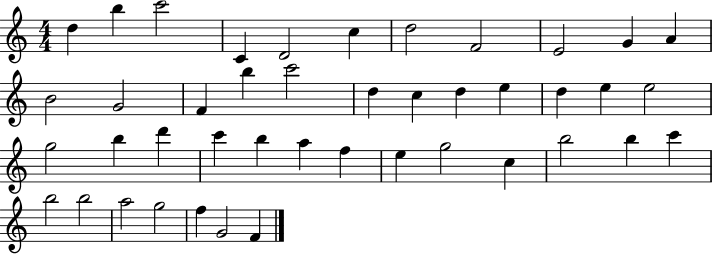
X:1
T:
M:4/4
L:1/8
K:C
d2 b2 c'4 | C2 D4 c2 | d4 F4 | E4 G2 A2 |
B4 G4 | F2 b2 c'4 | d2 c2 d2 e2 | d2 e2 e4 |
g4 b2 d'2 | c'2 b2 a2 f2 | e2 g4 c2 | b4 b2 c'2 |
b4 b4 | a4 g4 | f2 G4 F2 |]